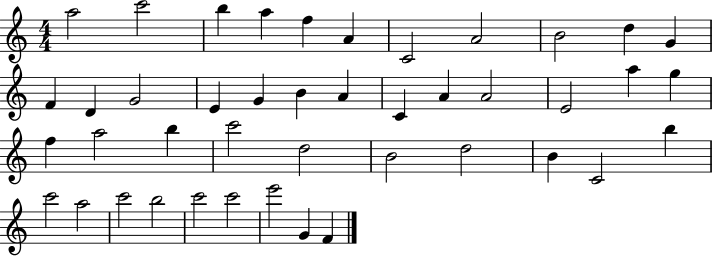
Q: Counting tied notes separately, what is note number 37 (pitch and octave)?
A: C6